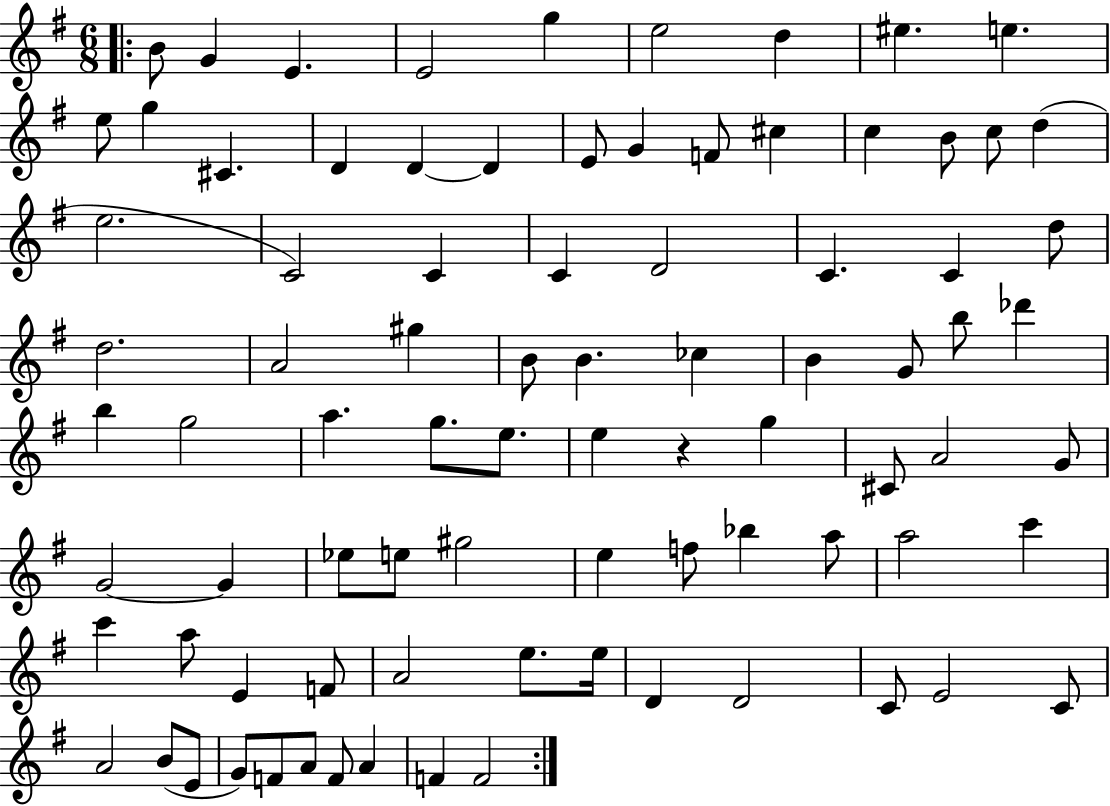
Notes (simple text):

B4/e G4/q E4/q. E4/h G5/q E5/h D5/q E#5/q. E5/q. E5/e G5/q C#4/q. D4/q D4/q D4/q E4/e G4/q F4/e C#5/q C5/q B4/e C5/e D5/q E5/h. C4/h C4/q C4/q D4/h C4/q. C4/q D5/e D5/h. A4/h G#5/q B4/e B4/q. Cb5/q B4/q G4/e B5/e Db6/q B5/q G5/h A5/q. G5/e. E5/e. E5/q R/q G5/q C#4/e A4/h G4/e G4/h G4/q Eb5/e E5/e G#5/h E5/q F5/e Bb5/q A5/e A5/h C6/q C6/q A5/e E4/q F4/e A4/h E5/e. E5/s D4/q D4/h C4/e E4/h C4/e A4/h B4/e E4/e G4/e F4/e A4/e F4/e A4/q F4/q F4/h